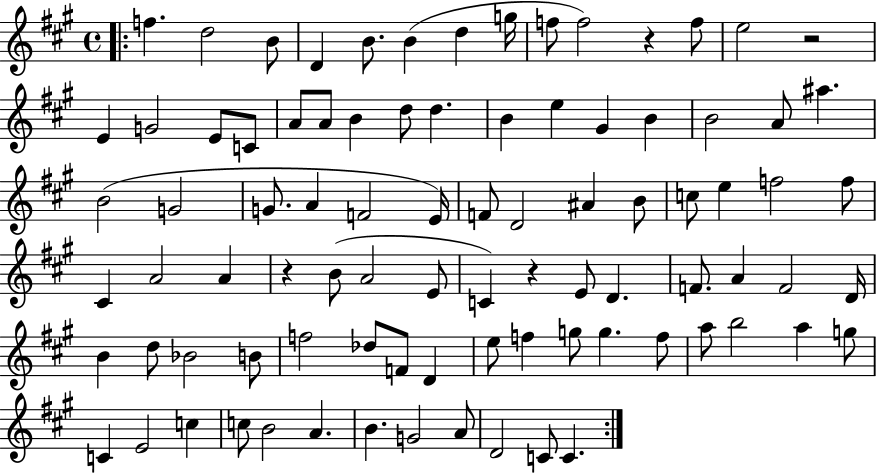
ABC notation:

X:1
T:
M:C
L:1/8
K:A
|: =f3 d4 B | D2 B3/2 (B2 d2 =g/2 | =f =f4) z2 =f | e4 z4 |
E2 =G4 E =C | A A B2 d d3 | B2 e2 G2 B2 | B4 A ^a3 |
(B4 =G4 | =G3/2 A2 =F4 E/2) | =F D4 ^A2 B | =c e2 =f4 =f |
C2 A4 A2 | z2 (B A4 E | =C2) z2 E D3 | =F3/2 A2 =F4 D/2 |
B2 d _B4 =B | =f4 _d =F =D2 | e =f2 =g =g3 =f | a b4 a2 =g |
=C2 E4 =c2 | =c B4 A3 | B3 =G4 A | D4 =C =C3 :|